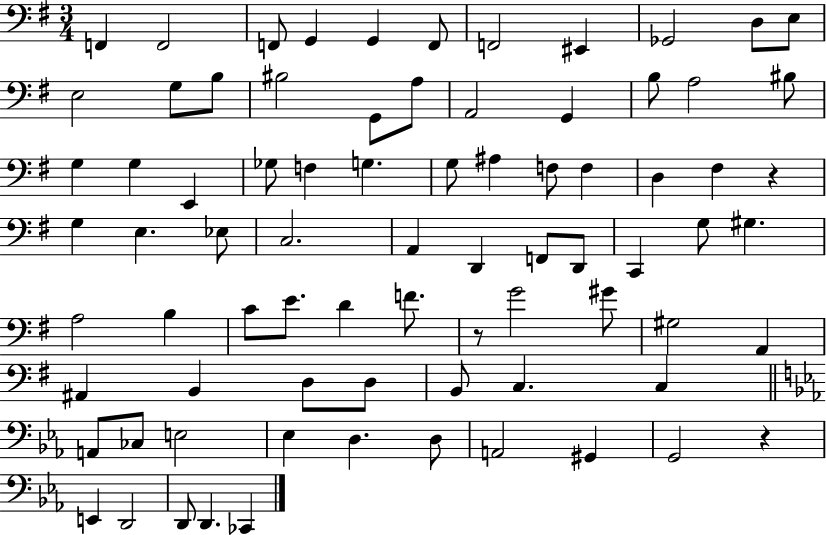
{
  \clef bass
  \numericTimeSignature
  \time 3/4
  \key g \major
  f,4 f,2 | f,8 g,4 g,4 f,8 | f,2 eis,4 | ges,2 d8 e8 | \break e2 g8 b8 | bis2 g,8 a8 | a,2 g,4 | b8 a2 bis8 | \break g4 g4 e,4 | ges8 f4 g4. | g8 ais4 f8 f4 | d4 fis4 r4 | \break g4 e4. ees8 | c2. | a,4 d,4 f,8 d,8 | c,4 g8 gis4. | \break a2 b4 | c'8 e'8. d'4 f'8. | r8 g'2 gis'8 | gis2 a,4 | \break ais,4 b,4 d8 d8 | b,8 c4. c4 | \bar "||" \break \key c \minor a,8 ces8 e2 | ees4 d4. d8 | a,2 gis,4 | g,2 r4 | \break e,4 d,2 | d,8 d,4. ces,4 | \bar "|."
}